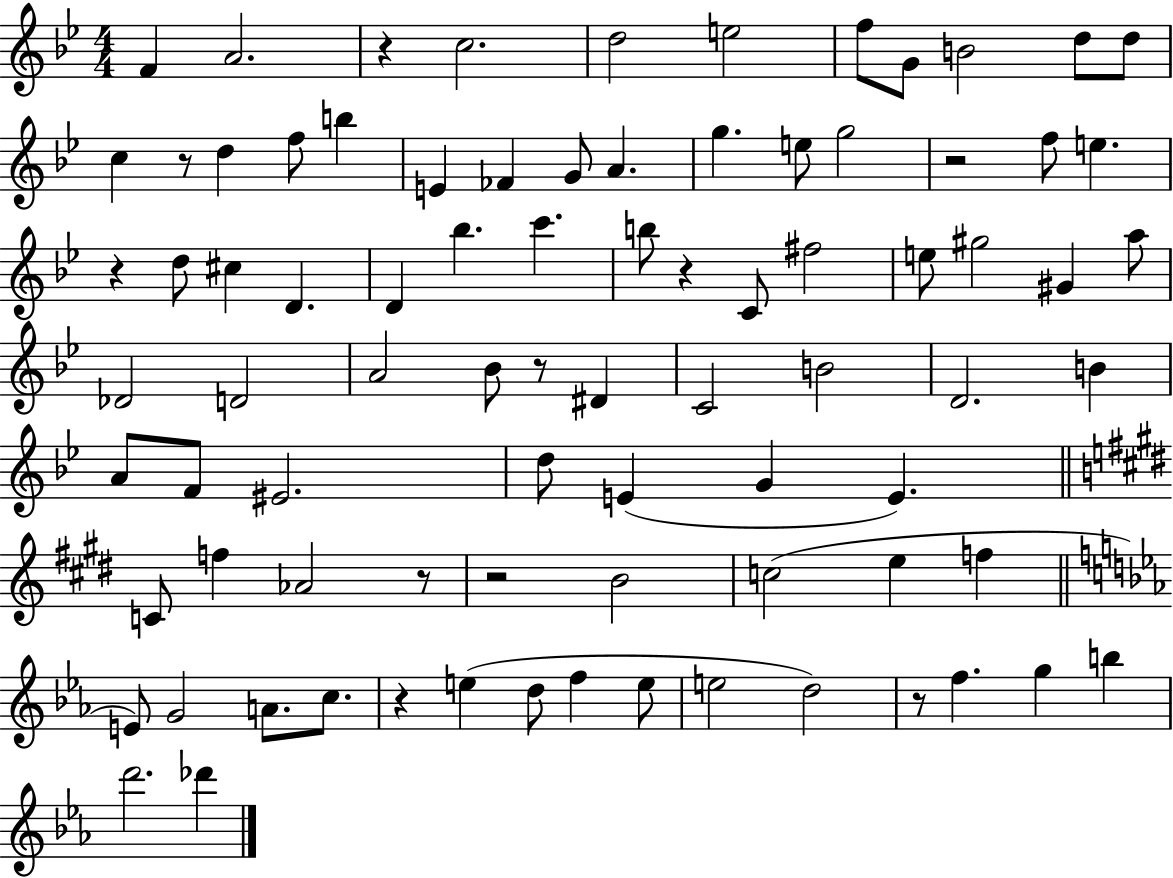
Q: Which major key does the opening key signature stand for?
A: Bb major